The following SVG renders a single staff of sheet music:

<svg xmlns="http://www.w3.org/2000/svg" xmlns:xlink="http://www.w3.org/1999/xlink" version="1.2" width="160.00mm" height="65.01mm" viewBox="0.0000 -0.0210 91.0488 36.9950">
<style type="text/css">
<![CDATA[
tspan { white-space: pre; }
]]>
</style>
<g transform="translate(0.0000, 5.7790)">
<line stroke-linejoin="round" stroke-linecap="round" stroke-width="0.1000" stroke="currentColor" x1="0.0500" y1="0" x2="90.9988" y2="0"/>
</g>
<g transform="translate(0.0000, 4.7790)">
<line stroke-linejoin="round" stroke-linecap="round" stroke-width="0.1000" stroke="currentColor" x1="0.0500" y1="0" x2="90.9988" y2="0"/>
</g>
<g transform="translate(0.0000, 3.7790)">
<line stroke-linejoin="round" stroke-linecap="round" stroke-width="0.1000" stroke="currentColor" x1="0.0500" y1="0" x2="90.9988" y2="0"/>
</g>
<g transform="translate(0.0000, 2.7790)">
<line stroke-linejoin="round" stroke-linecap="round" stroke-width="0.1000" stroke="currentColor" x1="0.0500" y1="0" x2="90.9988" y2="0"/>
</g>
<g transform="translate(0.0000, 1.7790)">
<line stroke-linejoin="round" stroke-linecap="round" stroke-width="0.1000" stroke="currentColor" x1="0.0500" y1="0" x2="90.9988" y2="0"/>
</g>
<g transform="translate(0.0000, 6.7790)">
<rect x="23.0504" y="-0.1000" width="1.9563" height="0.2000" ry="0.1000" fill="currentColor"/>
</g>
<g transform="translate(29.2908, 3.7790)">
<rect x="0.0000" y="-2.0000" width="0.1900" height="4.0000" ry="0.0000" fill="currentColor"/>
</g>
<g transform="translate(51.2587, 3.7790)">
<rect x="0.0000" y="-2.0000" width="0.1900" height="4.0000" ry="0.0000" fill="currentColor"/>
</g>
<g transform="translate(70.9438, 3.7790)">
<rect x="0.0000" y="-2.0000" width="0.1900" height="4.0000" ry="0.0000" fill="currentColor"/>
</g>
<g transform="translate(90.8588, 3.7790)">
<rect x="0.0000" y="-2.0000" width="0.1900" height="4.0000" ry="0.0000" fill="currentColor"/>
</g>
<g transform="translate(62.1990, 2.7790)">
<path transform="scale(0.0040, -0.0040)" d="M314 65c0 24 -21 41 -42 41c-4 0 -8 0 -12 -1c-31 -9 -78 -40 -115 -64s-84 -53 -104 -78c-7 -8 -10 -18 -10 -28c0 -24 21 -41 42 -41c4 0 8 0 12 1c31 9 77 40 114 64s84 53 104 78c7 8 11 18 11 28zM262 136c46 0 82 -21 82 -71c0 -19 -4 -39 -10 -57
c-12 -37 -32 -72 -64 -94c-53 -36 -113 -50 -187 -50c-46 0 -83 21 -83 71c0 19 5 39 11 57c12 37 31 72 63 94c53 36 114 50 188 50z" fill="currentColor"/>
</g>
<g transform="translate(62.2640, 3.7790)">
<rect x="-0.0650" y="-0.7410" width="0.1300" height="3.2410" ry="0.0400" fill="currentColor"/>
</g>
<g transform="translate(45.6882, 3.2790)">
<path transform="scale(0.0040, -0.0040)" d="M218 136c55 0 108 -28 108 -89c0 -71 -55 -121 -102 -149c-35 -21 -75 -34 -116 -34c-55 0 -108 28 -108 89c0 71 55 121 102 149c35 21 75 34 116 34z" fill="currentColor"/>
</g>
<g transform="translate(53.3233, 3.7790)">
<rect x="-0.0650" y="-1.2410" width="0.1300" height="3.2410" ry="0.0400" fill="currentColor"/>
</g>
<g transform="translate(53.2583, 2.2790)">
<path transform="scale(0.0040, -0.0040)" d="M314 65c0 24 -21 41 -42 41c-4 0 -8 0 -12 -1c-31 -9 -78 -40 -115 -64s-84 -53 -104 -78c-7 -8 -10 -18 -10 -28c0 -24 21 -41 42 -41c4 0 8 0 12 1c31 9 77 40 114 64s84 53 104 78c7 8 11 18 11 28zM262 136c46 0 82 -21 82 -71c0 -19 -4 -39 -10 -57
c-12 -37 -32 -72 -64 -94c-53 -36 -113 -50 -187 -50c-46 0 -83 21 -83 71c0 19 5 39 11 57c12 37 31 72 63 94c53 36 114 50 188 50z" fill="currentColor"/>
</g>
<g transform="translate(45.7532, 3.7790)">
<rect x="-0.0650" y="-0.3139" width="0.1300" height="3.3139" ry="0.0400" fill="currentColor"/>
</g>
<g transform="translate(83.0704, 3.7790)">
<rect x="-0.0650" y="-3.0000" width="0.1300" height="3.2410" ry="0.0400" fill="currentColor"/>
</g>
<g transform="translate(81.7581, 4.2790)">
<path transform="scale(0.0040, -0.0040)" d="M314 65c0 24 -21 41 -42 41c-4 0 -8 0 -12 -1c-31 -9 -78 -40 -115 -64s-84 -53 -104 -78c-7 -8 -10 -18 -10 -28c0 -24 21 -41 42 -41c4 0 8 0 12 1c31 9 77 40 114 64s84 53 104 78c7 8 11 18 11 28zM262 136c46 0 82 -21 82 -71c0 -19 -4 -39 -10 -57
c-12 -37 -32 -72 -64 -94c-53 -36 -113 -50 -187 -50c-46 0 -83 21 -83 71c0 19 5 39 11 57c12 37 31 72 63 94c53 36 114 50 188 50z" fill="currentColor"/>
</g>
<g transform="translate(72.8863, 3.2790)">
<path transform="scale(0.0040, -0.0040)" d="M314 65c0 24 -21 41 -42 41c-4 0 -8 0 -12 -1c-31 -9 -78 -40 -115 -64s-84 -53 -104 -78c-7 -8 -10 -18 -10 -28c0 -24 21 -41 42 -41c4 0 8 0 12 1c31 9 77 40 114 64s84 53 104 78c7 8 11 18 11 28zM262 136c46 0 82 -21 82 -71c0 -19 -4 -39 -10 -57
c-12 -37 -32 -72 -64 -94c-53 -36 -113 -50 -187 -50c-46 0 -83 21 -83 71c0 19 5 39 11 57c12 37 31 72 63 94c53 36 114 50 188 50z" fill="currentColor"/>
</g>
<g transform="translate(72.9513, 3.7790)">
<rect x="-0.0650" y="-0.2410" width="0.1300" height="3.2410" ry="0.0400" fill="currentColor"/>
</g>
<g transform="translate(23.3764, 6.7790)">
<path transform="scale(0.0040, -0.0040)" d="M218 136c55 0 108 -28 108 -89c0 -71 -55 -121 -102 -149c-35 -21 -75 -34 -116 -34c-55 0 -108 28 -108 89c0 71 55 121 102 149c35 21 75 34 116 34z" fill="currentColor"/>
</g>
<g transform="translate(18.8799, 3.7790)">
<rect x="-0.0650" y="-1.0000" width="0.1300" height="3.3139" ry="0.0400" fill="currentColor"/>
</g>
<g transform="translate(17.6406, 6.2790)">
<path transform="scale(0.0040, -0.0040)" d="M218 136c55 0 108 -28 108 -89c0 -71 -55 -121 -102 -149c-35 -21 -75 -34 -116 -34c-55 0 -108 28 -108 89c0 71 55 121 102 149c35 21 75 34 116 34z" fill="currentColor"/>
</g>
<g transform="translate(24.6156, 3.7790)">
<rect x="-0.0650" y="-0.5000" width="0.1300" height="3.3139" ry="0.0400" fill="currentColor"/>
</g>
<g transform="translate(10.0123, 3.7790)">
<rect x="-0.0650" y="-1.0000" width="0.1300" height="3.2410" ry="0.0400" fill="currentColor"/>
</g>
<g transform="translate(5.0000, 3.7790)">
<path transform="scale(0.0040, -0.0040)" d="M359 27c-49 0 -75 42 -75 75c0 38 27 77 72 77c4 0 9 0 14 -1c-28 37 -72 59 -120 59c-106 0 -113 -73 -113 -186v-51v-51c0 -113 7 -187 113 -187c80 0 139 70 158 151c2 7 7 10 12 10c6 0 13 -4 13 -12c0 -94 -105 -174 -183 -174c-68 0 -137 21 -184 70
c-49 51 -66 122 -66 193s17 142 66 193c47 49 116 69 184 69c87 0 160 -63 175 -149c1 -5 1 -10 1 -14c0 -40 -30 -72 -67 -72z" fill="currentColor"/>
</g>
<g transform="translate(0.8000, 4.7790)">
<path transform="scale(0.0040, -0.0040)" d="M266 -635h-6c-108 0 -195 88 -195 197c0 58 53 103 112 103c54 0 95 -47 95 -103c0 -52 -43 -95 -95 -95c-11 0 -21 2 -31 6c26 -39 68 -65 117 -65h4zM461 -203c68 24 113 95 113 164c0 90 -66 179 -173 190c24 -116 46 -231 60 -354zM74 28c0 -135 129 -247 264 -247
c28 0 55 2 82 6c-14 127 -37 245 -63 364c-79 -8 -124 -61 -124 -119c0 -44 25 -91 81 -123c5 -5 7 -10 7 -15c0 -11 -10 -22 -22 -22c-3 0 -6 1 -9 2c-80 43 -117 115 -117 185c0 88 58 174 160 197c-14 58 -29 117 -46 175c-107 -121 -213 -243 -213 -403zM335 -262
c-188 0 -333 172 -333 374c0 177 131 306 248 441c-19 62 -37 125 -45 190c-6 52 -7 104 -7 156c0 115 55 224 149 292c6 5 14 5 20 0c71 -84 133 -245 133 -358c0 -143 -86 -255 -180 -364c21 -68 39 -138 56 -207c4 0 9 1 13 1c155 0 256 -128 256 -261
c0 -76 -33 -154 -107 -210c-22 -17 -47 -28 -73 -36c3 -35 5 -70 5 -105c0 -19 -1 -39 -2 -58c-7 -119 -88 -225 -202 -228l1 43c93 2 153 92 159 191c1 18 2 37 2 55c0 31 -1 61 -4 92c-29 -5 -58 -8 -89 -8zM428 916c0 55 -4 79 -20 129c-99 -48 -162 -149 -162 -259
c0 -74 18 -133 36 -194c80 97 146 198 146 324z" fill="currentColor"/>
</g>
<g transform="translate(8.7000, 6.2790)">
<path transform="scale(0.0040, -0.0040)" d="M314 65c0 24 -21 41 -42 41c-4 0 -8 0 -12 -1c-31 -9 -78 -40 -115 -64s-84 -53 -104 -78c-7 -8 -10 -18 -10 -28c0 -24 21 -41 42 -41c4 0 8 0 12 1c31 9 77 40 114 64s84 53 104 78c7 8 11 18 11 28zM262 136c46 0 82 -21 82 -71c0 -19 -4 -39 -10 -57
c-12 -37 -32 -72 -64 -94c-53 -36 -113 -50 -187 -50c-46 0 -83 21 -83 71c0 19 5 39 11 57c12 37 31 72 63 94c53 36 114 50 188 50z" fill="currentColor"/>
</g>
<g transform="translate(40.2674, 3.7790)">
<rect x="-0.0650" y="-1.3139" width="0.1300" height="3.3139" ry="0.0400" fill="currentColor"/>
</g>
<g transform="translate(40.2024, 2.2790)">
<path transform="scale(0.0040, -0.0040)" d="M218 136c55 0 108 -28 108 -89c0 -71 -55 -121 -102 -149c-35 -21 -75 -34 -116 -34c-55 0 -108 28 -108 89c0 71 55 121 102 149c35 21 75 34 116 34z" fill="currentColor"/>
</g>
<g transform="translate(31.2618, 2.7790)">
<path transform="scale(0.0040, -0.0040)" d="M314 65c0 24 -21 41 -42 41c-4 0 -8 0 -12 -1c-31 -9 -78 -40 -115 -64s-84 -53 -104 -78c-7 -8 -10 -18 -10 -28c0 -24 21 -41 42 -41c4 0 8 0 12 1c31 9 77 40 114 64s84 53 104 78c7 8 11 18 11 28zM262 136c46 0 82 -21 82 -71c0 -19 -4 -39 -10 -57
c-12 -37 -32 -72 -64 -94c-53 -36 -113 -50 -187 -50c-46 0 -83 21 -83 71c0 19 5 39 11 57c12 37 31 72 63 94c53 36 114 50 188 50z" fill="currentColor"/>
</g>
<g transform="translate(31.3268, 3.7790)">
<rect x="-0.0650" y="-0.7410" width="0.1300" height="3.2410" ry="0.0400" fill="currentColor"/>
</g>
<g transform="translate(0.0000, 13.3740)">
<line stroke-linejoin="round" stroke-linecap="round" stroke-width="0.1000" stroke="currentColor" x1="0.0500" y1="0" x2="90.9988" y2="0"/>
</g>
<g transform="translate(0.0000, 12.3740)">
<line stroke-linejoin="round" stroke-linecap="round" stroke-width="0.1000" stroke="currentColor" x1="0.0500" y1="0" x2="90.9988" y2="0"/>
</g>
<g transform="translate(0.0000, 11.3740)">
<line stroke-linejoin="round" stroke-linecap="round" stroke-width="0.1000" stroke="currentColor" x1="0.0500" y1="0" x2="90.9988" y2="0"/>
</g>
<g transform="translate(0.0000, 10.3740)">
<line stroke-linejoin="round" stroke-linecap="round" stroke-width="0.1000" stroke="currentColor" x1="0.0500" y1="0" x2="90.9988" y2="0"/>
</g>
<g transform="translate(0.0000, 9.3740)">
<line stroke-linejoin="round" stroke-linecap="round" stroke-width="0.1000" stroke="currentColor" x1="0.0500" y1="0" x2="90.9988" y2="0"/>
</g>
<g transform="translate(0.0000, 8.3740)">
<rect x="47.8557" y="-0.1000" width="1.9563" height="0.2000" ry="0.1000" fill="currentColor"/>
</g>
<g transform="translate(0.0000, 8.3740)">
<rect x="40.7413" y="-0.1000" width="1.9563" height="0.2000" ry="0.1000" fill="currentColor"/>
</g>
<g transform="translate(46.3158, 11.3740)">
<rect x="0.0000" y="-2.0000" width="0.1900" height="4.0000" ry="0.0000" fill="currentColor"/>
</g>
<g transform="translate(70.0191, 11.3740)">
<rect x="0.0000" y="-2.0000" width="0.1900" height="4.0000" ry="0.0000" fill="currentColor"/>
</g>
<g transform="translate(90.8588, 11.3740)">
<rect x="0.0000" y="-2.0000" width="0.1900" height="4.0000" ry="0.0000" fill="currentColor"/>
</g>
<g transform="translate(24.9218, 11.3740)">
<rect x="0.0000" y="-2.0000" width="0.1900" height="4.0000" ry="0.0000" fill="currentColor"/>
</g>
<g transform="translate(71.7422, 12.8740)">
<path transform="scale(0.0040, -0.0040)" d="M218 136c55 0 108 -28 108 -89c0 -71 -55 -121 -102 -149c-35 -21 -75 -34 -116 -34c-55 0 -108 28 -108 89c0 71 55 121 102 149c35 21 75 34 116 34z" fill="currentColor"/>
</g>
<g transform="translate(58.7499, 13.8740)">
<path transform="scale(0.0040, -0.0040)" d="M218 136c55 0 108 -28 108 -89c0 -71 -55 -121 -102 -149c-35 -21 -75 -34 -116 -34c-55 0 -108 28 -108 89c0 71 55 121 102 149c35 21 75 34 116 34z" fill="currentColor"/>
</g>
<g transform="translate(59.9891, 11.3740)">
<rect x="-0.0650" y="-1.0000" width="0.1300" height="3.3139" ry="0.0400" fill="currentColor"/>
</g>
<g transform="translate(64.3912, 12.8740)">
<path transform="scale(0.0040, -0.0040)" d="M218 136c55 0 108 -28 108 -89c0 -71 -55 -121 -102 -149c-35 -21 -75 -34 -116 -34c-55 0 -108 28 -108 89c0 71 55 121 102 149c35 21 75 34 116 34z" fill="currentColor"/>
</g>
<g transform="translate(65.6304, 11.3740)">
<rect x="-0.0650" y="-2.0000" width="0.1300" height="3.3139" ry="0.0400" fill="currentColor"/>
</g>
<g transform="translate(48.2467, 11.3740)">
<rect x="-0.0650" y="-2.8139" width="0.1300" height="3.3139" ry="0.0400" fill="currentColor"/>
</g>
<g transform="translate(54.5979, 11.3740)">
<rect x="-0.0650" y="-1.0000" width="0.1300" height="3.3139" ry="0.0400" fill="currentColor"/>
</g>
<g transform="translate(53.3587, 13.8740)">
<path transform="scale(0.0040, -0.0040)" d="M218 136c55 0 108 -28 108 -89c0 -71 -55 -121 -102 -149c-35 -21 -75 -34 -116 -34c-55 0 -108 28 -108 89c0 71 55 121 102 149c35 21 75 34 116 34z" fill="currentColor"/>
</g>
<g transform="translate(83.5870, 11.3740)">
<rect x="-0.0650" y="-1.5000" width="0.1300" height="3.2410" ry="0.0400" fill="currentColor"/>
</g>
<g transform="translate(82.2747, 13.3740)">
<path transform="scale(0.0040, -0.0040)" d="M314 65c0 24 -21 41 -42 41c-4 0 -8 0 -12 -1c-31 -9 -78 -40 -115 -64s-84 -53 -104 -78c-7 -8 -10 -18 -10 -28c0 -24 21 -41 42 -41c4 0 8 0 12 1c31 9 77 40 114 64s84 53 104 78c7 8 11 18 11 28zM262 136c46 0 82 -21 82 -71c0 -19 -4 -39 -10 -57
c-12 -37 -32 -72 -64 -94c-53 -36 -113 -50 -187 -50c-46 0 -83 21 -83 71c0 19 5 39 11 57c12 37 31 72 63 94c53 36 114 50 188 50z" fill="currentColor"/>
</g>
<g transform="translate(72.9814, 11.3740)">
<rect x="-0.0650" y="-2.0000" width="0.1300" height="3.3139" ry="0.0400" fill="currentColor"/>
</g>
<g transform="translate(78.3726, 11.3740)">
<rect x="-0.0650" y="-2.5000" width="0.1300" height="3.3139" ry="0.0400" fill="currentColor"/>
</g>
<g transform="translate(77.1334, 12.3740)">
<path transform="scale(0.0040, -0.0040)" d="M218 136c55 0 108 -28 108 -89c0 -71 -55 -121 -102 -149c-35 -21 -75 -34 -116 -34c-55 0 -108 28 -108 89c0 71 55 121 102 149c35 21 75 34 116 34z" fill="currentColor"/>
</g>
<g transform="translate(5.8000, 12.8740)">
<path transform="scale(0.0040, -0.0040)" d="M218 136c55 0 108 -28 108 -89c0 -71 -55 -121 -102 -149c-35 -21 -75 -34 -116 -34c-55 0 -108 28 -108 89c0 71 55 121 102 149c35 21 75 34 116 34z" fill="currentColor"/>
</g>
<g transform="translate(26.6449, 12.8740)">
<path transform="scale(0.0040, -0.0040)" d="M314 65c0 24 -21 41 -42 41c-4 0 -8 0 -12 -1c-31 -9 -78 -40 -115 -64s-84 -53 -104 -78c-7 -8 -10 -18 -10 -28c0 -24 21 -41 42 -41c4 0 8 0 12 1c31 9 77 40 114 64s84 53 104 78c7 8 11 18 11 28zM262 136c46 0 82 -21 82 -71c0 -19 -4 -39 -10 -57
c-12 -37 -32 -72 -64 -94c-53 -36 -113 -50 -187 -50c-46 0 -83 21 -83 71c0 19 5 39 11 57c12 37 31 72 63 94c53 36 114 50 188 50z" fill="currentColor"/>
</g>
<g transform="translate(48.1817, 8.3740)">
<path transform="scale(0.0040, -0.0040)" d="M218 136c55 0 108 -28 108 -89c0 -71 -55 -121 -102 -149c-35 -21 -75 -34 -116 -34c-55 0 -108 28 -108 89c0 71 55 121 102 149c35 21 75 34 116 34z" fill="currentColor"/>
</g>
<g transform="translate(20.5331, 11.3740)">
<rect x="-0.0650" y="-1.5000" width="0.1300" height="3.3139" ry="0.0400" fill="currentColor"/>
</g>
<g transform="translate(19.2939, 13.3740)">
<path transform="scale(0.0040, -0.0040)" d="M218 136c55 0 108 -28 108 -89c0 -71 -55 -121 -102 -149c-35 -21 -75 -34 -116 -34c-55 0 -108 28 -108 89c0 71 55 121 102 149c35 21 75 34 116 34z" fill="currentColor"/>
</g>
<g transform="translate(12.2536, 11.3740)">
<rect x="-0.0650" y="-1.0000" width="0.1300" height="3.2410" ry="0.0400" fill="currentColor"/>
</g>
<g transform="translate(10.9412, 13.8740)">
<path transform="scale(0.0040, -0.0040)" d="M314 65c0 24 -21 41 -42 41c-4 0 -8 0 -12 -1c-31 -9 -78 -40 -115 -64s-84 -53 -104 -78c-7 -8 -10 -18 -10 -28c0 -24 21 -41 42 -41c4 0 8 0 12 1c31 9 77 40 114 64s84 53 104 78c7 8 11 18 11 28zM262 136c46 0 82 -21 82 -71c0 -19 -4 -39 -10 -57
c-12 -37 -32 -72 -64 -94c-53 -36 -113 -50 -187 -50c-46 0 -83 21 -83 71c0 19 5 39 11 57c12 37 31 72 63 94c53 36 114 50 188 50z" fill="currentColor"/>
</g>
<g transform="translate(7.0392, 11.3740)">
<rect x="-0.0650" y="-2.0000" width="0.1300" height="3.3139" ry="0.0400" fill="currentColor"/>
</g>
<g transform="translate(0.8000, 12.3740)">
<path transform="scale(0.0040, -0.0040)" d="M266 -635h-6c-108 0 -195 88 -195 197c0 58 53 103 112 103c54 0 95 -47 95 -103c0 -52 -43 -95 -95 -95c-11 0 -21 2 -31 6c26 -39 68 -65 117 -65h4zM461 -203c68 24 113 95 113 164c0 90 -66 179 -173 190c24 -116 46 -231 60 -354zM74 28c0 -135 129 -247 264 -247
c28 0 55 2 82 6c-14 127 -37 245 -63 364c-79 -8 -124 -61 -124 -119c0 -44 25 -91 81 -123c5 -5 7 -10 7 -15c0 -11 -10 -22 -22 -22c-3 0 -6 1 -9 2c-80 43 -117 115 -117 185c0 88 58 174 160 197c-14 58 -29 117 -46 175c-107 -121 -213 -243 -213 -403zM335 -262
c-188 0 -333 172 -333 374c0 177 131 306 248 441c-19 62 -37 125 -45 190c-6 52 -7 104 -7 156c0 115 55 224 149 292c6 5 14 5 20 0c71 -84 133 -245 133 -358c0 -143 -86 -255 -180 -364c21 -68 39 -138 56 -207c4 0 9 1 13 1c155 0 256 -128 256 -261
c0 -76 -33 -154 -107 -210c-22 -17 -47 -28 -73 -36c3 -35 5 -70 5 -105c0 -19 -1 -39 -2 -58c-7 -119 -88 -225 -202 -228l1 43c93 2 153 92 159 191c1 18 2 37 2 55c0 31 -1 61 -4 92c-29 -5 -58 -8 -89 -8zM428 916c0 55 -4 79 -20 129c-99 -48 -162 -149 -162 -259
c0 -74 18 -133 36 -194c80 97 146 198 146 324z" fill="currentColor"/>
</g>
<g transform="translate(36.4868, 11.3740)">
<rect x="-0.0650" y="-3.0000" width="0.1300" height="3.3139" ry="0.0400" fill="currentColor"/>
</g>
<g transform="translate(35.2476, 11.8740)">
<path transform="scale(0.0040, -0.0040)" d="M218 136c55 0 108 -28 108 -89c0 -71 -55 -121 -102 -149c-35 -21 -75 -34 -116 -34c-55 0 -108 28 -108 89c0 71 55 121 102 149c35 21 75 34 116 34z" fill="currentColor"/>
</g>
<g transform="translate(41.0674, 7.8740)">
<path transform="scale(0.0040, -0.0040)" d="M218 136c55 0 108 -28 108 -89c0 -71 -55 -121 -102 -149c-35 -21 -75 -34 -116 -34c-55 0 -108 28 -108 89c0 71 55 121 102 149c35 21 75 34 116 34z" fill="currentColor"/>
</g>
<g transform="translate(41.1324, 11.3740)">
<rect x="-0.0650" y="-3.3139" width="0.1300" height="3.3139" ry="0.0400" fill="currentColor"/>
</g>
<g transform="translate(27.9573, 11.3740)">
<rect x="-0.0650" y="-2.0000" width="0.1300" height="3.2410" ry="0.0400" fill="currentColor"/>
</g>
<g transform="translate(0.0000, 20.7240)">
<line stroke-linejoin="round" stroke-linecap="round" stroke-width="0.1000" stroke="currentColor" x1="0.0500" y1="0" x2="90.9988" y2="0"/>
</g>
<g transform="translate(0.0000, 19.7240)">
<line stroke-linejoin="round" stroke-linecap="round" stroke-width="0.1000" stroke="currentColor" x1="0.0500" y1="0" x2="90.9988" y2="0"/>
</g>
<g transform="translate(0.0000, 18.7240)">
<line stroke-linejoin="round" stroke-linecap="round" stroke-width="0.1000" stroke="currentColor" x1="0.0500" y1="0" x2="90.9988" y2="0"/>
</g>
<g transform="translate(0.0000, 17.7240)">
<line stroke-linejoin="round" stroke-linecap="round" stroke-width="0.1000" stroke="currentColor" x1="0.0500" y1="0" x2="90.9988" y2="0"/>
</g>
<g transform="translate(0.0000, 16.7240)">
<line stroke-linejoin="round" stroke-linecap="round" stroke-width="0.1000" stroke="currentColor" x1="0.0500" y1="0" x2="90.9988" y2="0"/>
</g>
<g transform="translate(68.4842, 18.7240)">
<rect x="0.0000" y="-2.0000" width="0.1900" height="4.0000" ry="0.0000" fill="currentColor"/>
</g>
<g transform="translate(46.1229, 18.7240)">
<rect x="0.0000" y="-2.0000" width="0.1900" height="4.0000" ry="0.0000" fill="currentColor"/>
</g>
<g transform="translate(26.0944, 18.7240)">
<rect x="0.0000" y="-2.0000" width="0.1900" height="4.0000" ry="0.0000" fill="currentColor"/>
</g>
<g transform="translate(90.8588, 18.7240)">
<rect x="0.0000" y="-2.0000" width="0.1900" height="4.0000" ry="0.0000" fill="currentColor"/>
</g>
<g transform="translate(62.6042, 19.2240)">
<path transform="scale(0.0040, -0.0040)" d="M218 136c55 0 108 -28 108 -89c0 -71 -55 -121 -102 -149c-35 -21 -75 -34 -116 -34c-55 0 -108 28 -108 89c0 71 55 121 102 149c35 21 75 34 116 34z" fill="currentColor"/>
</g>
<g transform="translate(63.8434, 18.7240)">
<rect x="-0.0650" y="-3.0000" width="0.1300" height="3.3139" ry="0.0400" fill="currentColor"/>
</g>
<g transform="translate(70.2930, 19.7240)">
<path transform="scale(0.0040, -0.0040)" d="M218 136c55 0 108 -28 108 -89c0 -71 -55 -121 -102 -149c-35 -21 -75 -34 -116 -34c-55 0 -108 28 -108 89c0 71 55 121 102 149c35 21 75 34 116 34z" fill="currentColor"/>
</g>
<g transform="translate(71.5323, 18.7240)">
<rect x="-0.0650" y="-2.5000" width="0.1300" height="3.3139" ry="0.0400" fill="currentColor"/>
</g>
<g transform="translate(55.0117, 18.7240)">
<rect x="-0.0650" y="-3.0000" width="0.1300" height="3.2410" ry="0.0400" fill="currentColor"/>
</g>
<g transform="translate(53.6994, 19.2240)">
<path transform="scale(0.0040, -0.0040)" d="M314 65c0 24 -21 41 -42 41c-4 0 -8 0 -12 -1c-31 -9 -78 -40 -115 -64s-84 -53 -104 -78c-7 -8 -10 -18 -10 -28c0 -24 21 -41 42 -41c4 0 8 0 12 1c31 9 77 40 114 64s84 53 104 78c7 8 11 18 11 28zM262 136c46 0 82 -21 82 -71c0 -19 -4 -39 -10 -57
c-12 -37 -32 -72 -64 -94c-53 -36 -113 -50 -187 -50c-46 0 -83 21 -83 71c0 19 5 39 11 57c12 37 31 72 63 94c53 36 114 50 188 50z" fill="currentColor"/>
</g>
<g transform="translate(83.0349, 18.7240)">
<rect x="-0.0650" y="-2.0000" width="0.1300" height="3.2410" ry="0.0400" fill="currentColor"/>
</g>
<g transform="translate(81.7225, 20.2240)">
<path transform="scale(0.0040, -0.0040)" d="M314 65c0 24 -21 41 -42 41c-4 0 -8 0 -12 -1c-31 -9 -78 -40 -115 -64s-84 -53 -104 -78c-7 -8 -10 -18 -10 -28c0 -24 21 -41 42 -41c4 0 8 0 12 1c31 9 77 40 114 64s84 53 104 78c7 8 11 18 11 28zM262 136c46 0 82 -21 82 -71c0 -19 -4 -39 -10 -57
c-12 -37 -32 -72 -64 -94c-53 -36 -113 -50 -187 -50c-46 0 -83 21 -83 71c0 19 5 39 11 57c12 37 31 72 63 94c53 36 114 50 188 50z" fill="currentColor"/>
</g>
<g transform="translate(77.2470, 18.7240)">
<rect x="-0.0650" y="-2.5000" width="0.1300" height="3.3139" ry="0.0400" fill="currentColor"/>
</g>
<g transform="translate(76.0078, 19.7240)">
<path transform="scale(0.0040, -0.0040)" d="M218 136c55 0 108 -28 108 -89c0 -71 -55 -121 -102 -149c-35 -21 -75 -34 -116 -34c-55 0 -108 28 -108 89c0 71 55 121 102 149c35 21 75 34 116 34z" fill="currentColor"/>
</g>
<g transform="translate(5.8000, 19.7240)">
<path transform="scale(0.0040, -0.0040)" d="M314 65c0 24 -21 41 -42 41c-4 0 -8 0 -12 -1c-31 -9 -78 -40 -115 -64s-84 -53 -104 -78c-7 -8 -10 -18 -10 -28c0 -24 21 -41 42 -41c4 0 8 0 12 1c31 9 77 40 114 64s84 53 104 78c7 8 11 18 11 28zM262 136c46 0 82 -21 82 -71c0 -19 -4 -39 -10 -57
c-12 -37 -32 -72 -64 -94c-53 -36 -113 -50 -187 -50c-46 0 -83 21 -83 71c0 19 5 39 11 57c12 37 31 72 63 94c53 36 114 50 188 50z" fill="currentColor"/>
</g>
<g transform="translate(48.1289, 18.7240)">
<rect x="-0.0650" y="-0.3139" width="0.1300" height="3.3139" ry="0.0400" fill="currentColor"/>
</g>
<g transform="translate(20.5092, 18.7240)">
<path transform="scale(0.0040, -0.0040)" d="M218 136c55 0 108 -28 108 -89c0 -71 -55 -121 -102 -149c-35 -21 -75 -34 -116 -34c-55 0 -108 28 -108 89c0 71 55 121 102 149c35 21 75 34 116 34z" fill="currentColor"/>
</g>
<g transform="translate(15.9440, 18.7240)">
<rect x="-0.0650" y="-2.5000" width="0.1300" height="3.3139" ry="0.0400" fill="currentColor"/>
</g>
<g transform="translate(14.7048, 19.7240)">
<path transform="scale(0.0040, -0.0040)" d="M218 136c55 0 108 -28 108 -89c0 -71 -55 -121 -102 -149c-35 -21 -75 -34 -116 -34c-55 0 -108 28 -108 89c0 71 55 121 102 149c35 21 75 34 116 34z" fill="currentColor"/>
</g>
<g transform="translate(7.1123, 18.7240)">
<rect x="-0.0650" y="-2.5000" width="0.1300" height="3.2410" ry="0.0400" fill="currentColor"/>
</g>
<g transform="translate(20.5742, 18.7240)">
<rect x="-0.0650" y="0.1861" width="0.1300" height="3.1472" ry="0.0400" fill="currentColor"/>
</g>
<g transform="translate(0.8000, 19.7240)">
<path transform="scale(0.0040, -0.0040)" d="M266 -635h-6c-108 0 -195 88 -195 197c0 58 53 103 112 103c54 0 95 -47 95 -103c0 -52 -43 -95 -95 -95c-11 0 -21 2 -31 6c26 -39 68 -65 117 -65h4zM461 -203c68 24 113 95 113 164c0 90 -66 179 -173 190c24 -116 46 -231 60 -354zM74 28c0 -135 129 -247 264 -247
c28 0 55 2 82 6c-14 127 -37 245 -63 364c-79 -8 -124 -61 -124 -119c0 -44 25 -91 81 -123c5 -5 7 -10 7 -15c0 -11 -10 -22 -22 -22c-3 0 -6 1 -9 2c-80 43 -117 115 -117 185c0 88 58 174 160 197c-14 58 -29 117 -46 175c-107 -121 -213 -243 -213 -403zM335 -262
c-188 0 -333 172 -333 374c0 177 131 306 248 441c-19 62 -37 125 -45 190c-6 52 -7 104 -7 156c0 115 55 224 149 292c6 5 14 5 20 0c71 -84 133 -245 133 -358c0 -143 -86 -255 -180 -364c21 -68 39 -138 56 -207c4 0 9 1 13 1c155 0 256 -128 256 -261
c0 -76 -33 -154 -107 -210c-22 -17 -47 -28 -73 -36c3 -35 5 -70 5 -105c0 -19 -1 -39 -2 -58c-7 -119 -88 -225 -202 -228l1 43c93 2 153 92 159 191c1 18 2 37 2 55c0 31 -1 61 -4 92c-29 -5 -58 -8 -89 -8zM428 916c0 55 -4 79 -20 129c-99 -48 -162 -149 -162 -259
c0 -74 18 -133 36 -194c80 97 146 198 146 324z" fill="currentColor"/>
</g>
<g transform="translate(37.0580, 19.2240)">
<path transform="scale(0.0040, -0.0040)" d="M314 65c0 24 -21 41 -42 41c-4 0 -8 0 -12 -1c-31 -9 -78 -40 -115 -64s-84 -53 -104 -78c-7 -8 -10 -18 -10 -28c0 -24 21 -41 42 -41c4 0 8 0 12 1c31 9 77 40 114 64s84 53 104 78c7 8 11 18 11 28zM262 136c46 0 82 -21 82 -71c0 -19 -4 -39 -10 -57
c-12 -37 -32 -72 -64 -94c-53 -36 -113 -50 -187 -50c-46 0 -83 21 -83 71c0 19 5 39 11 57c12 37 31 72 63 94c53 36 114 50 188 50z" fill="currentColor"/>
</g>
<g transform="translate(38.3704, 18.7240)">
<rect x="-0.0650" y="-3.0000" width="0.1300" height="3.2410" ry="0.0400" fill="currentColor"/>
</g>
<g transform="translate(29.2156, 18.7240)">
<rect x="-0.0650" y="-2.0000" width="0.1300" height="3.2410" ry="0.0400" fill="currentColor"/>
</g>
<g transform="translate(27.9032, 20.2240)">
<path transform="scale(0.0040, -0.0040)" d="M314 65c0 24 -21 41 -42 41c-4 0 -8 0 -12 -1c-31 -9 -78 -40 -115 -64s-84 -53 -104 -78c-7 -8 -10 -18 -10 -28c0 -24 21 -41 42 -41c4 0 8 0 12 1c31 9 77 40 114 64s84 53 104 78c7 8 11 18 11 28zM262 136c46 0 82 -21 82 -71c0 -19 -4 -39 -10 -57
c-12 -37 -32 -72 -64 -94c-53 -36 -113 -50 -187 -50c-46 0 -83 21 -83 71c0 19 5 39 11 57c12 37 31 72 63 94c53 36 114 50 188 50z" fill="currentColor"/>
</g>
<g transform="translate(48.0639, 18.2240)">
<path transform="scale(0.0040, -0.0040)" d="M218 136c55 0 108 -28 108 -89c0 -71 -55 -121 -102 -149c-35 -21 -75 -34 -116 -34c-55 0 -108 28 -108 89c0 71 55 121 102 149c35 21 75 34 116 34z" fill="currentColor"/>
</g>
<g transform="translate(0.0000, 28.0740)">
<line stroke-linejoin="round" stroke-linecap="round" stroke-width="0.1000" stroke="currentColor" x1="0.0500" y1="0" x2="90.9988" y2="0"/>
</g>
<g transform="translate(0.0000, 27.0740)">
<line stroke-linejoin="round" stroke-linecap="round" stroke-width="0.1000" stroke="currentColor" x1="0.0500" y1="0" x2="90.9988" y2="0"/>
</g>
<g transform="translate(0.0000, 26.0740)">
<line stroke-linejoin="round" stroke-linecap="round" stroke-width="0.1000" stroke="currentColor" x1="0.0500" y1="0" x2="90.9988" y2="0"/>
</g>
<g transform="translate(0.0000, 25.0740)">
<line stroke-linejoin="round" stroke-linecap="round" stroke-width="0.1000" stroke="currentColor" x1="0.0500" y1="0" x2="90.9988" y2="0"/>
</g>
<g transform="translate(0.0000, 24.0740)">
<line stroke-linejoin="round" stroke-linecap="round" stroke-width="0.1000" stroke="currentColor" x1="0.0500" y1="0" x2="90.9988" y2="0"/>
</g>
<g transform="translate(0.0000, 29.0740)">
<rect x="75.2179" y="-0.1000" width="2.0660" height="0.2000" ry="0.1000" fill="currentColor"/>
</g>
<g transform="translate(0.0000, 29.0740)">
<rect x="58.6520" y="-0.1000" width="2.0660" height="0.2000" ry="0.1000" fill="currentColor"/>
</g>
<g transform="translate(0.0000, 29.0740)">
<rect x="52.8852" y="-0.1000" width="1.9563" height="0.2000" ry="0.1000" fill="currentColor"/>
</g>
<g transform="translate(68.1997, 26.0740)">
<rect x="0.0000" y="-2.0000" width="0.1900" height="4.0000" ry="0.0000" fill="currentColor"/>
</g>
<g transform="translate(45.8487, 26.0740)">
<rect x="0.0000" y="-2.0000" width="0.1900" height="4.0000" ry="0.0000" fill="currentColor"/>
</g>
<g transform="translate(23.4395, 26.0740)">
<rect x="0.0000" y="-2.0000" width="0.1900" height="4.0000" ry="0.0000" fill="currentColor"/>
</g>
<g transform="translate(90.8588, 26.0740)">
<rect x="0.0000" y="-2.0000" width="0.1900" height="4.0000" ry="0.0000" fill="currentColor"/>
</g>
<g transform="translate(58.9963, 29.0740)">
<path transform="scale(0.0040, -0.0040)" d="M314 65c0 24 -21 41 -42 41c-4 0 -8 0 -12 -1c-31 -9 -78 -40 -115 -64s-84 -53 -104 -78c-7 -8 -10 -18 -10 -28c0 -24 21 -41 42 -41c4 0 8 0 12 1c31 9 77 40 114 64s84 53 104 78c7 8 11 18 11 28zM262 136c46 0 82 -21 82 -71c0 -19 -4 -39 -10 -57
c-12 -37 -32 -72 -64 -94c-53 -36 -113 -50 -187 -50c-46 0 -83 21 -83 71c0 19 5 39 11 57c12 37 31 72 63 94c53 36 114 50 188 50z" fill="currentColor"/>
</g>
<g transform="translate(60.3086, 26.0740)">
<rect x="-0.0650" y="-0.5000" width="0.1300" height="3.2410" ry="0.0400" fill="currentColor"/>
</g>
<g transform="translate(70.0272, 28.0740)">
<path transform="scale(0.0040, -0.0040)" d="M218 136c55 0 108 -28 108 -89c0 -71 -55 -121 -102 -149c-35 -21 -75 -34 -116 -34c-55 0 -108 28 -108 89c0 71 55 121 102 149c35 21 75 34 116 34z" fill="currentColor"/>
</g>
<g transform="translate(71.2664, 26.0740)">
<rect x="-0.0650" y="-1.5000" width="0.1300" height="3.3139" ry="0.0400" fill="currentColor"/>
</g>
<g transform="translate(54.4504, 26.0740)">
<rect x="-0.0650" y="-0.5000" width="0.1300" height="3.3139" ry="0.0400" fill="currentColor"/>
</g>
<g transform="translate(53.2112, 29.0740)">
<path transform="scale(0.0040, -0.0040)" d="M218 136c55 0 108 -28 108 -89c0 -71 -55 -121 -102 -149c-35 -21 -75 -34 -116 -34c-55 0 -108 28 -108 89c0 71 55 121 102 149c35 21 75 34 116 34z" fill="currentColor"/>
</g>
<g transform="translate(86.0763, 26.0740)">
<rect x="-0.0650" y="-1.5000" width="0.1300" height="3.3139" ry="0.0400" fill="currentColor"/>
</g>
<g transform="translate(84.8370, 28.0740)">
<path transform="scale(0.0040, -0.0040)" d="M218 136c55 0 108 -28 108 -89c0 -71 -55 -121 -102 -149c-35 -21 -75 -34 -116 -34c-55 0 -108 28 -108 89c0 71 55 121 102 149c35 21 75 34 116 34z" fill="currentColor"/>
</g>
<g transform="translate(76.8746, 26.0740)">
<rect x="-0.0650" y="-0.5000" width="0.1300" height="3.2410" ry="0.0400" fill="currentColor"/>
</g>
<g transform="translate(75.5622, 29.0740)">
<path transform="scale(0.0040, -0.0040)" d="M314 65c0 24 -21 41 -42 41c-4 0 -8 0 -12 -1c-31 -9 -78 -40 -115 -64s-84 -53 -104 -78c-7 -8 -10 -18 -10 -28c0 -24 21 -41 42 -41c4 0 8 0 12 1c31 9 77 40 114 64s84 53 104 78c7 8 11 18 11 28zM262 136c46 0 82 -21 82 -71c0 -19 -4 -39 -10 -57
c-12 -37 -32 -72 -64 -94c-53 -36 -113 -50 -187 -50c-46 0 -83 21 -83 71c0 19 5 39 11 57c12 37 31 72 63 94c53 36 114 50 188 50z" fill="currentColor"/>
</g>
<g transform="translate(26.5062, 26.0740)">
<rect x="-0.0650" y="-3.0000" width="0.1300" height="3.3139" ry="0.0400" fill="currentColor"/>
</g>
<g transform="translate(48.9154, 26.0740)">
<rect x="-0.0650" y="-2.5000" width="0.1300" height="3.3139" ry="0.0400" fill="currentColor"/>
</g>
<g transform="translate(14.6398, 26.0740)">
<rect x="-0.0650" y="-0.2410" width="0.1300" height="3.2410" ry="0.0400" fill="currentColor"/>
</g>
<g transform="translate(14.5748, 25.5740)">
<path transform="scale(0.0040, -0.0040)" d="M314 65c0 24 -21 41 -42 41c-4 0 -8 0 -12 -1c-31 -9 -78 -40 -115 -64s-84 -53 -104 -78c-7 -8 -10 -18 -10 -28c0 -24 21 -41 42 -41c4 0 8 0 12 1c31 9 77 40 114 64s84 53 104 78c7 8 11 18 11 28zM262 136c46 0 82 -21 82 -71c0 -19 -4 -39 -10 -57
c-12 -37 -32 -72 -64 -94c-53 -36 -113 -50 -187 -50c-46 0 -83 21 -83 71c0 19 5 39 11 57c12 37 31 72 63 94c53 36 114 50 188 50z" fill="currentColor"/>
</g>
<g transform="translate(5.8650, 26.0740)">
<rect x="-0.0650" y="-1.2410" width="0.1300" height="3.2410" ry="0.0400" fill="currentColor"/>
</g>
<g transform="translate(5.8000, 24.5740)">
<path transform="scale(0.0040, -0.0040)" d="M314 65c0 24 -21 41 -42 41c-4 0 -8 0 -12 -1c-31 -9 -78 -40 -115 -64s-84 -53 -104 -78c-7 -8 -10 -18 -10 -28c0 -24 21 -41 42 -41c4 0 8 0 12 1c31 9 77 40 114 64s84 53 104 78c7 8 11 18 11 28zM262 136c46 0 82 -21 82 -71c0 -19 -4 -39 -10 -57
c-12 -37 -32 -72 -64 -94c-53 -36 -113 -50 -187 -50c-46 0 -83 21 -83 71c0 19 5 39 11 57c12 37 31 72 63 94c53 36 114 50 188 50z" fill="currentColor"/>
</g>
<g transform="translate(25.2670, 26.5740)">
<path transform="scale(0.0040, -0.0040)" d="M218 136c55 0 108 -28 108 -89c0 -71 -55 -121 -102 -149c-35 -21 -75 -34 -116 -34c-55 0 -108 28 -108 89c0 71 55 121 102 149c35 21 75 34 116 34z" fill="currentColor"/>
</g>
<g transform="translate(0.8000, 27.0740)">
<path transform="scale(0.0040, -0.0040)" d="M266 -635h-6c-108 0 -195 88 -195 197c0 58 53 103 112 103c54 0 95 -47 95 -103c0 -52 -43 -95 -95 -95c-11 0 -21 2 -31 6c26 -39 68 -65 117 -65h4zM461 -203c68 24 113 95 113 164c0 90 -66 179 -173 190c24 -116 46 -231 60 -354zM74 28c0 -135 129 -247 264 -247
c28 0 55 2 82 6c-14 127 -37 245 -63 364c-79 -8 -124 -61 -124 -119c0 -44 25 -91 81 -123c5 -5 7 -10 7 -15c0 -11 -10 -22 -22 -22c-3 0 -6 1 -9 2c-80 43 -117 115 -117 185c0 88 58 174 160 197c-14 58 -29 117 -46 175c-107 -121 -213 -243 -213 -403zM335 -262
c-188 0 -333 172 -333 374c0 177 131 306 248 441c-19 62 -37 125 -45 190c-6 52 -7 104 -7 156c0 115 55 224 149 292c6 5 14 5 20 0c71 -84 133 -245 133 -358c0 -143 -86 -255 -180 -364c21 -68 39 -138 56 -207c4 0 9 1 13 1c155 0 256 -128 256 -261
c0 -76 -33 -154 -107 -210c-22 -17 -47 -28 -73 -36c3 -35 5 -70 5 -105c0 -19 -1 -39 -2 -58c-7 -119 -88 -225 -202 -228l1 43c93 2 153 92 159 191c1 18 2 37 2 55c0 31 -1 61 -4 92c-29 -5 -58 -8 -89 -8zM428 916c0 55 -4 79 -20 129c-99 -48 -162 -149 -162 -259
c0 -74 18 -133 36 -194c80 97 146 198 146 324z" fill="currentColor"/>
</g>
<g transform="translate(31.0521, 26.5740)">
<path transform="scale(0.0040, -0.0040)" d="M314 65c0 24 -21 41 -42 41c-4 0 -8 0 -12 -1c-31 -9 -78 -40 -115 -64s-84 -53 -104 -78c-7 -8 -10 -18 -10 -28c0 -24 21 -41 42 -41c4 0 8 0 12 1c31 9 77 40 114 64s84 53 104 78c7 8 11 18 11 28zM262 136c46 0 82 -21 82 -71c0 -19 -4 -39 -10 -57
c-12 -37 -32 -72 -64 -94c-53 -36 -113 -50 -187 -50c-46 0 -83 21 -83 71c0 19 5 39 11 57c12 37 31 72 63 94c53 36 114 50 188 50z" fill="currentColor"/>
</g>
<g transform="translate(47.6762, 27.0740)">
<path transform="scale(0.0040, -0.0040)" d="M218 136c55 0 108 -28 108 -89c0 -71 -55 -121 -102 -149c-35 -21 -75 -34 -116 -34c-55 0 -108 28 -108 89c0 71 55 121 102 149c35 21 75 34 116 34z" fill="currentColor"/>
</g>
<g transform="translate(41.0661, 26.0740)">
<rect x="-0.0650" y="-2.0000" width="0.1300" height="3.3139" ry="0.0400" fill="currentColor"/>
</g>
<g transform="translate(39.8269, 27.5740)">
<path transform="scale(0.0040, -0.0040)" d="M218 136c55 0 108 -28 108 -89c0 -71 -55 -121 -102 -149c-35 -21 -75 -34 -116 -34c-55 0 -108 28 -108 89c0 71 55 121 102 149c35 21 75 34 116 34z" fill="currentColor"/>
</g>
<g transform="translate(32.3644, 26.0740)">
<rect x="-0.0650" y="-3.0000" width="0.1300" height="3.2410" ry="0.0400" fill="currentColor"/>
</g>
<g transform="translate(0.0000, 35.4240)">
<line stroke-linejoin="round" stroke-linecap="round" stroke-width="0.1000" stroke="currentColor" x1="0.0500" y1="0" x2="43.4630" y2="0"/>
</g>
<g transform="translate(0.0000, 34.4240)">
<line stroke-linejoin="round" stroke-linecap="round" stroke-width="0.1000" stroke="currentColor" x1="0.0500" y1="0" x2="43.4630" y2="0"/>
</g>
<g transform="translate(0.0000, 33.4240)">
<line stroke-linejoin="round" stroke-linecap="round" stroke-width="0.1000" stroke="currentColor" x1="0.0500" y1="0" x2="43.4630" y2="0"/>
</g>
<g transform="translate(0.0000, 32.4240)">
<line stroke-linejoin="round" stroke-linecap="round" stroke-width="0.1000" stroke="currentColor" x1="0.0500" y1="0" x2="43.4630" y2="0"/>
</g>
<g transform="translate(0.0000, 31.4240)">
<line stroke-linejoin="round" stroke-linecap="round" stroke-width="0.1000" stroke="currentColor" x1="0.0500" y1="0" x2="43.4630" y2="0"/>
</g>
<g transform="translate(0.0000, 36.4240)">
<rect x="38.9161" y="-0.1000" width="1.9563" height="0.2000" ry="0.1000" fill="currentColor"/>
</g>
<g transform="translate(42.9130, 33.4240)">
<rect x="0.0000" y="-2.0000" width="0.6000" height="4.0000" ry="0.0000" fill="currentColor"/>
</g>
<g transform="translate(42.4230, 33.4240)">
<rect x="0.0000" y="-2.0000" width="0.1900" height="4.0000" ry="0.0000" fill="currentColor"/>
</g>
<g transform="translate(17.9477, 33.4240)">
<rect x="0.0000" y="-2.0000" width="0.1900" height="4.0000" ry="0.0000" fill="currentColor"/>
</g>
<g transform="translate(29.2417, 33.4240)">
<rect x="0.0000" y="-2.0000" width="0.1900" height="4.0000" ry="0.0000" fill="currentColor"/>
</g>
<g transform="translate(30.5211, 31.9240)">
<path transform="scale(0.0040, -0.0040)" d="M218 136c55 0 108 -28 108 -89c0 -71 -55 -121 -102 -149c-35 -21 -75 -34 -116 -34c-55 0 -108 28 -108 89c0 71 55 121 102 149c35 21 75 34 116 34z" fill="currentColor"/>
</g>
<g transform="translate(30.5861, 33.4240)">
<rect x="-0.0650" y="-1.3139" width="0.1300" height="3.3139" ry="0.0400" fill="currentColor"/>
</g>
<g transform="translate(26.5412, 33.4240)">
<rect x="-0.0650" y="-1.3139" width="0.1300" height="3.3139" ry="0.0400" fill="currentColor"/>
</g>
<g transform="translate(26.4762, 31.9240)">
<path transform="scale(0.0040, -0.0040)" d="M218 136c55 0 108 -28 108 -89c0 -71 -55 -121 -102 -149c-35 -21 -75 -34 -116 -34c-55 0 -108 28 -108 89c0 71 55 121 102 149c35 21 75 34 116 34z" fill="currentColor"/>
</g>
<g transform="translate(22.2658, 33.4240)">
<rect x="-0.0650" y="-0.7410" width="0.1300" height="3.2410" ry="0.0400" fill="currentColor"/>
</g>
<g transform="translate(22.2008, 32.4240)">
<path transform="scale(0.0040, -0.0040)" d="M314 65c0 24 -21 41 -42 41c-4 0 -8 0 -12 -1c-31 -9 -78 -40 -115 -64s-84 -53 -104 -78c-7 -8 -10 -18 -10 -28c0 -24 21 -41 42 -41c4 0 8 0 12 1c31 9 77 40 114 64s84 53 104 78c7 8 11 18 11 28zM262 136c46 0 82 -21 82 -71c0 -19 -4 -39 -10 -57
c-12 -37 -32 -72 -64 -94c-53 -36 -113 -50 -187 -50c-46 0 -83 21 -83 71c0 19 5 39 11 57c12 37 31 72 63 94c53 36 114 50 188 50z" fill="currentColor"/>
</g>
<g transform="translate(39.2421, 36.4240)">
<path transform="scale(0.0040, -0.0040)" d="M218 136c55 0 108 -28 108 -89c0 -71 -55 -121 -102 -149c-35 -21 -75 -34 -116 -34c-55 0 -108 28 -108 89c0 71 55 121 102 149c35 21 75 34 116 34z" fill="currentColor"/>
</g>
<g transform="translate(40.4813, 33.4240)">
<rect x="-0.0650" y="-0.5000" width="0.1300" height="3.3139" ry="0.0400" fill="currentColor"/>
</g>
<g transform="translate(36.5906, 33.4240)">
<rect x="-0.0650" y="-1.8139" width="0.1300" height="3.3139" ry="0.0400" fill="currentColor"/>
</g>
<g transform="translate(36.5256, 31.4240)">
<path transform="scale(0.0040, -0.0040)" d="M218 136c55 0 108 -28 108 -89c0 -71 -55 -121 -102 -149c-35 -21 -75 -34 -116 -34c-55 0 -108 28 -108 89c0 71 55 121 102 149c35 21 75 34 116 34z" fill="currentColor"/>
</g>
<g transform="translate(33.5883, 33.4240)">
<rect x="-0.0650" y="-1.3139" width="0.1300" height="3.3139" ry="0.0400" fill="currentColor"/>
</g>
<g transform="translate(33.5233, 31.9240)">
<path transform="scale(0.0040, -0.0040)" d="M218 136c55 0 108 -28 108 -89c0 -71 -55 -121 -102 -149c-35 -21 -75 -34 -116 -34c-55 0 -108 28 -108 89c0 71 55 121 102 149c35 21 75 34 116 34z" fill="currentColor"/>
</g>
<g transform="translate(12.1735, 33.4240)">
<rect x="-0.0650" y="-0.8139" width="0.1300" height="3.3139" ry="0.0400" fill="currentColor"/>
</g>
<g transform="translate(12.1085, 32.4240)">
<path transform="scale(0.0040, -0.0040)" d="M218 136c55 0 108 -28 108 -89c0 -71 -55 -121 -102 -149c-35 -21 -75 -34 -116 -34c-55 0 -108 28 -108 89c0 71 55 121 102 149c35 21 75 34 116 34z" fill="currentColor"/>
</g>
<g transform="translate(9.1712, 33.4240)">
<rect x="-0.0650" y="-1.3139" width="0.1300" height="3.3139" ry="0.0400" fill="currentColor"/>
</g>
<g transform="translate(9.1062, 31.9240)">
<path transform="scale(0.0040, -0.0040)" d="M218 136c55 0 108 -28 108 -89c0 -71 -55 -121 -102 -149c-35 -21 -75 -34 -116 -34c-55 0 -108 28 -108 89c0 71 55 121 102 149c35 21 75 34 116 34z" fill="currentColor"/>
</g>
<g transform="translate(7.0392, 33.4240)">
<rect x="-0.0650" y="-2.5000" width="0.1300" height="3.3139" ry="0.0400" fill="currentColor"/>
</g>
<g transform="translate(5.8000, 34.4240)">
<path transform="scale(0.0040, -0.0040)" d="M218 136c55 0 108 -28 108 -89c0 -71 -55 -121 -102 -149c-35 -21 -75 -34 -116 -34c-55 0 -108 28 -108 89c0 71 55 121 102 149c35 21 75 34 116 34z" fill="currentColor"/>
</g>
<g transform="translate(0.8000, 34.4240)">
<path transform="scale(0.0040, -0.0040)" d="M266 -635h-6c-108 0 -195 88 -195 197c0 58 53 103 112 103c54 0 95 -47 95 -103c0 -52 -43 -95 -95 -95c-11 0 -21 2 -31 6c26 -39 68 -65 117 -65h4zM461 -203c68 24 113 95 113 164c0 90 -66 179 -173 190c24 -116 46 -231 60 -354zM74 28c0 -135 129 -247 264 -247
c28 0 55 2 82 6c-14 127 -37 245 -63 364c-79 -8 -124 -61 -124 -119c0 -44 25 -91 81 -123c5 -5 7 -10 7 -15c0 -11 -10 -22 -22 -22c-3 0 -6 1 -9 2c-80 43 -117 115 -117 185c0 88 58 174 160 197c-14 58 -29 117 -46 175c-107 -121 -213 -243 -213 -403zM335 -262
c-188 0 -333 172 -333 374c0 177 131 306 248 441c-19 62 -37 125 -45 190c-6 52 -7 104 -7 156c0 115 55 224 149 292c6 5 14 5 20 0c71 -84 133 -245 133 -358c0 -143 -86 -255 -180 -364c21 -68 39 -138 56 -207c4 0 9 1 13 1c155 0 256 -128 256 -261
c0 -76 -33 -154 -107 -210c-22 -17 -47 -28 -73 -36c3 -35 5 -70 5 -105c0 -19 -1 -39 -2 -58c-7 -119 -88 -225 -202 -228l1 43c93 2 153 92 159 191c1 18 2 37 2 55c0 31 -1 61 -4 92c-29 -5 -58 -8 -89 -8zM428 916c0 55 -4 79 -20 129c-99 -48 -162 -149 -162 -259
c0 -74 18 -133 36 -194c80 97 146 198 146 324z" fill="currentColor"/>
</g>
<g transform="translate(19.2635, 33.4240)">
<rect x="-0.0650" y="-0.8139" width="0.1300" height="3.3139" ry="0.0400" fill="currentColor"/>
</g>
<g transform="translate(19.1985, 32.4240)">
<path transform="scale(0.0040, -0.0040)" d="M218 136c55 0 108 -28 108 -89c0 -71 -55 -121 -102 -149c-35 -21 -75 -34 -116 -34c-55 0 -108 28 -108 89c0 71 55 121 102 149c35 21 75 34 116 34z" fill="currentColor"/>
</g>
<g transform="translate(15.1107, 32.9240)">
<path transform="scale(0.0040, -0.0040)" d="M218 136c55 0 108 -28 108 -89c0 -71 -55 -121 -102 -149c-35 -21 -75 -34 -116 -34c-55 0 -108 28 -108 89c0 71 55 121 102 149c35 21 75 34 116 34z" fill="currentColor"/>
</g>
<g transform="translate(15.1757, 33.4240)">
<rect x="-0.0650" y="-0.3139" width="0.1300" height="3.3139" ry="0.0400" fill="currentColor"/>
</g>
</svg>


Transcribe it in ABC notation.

X:1
T:
M:C
L:1/8
K:C
D4 D2 C2 | d4 e2 c2 | e4 d4 | c4 A4 |
F2 D4 E2 | F4 A2 b2 | a2 D2 D2 F2 | F2 G2 E4 |
G4 G2 B2 | F4 A4 | c2 A4 A2 | G2 G2 F4 |
e4 c4 | A2 A4 F2 | G2 C2 C4 | E2 C4 E2 |
G2 e2 d2 c2 | d2 d4 e2 | e2 e2 f2 C2 |]